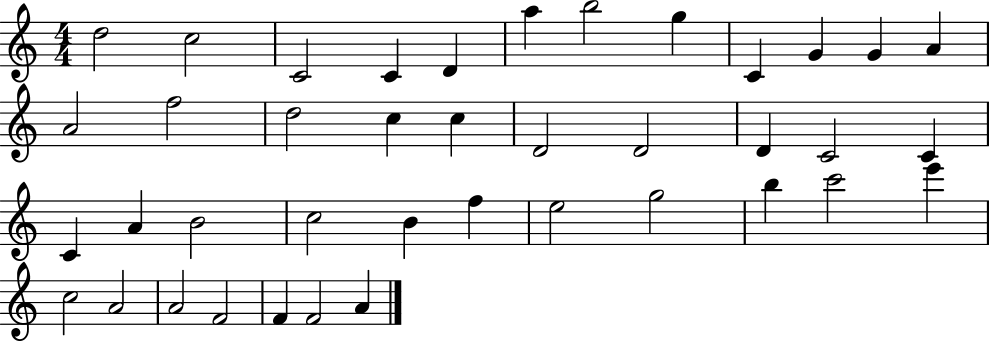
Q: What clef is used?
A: treble